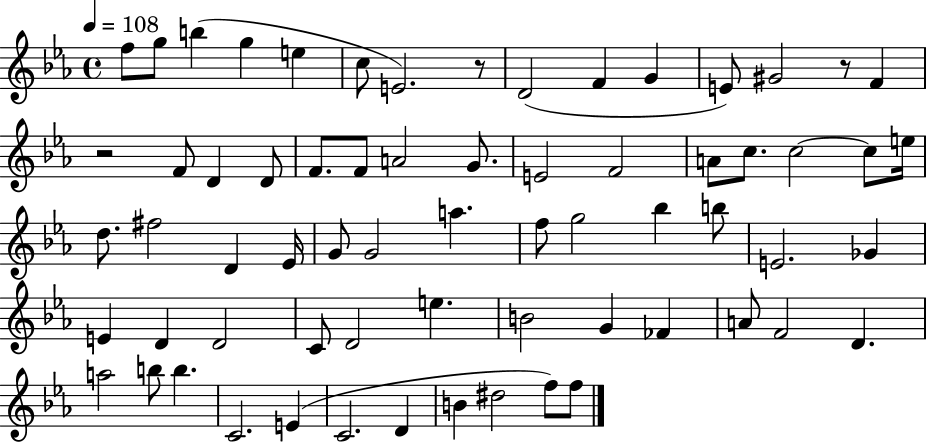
F5/e G5/e B5/q G5/q E5/q C5/e E4/h. R/e D4/h F4/q G4/q E4/e G#4/h R/e F4/q R/h F4/e D4/q D4/e F4/e. F4/e A4/h G4/e. E4/h F4/h A4/e C5/e. C5/h C5/e E5/s D5/e. F#5/h D4/q Eb4/s G4/e G4/h A5/q. F5/e G5/h Bb5/q B5/e E4/h. Gb4/q E4/q D4/q D4/h C4/e D4/h E5/q. B4/h G4/q Fb4/q A4/e F4/h D4/q. A5/h B5/e B5/q. C4/h. E4/q C4/h. D4/q B4/q D#5/h F5/e F5/e